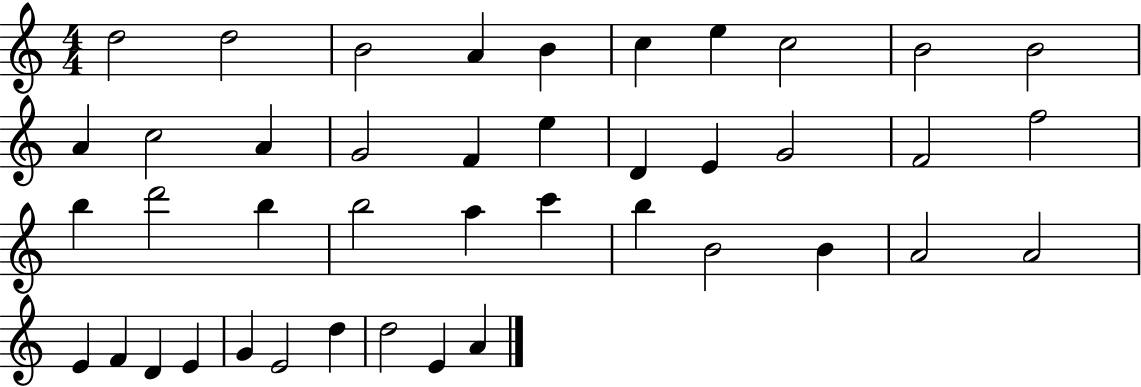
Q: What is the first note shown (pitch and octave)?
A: D5